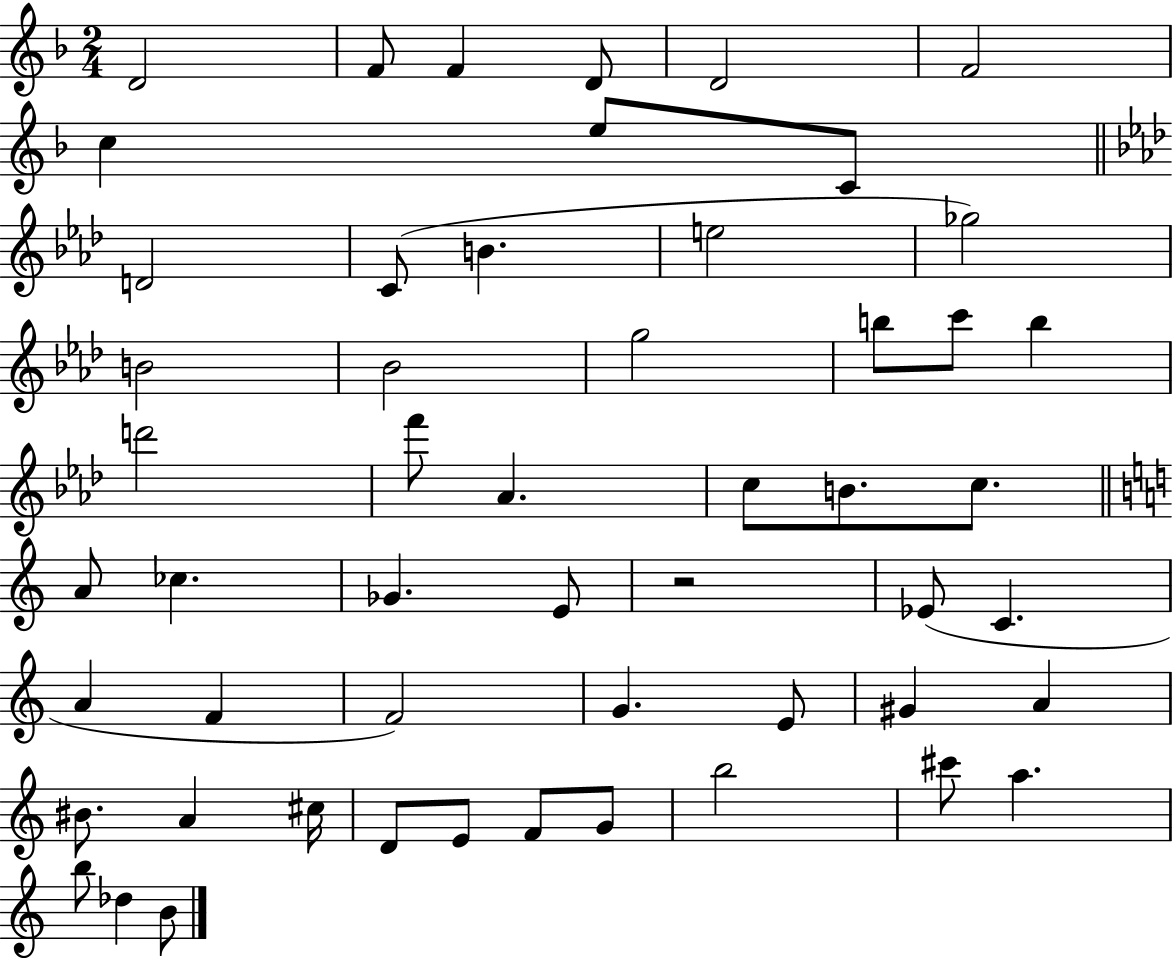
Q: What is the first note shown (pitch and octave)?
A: D4